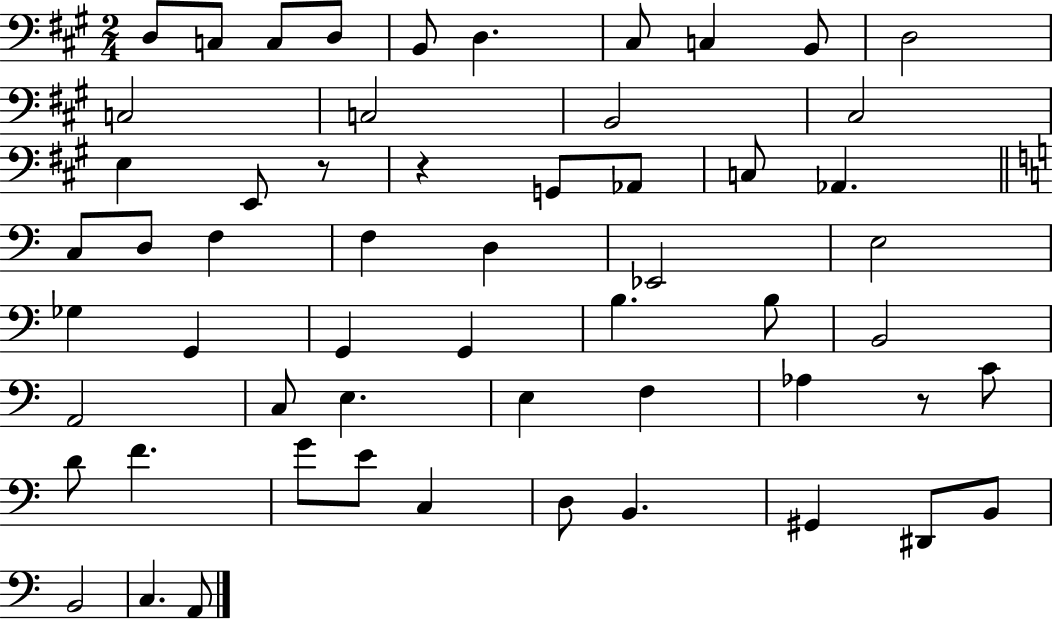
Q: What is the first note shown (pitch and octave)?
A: D3